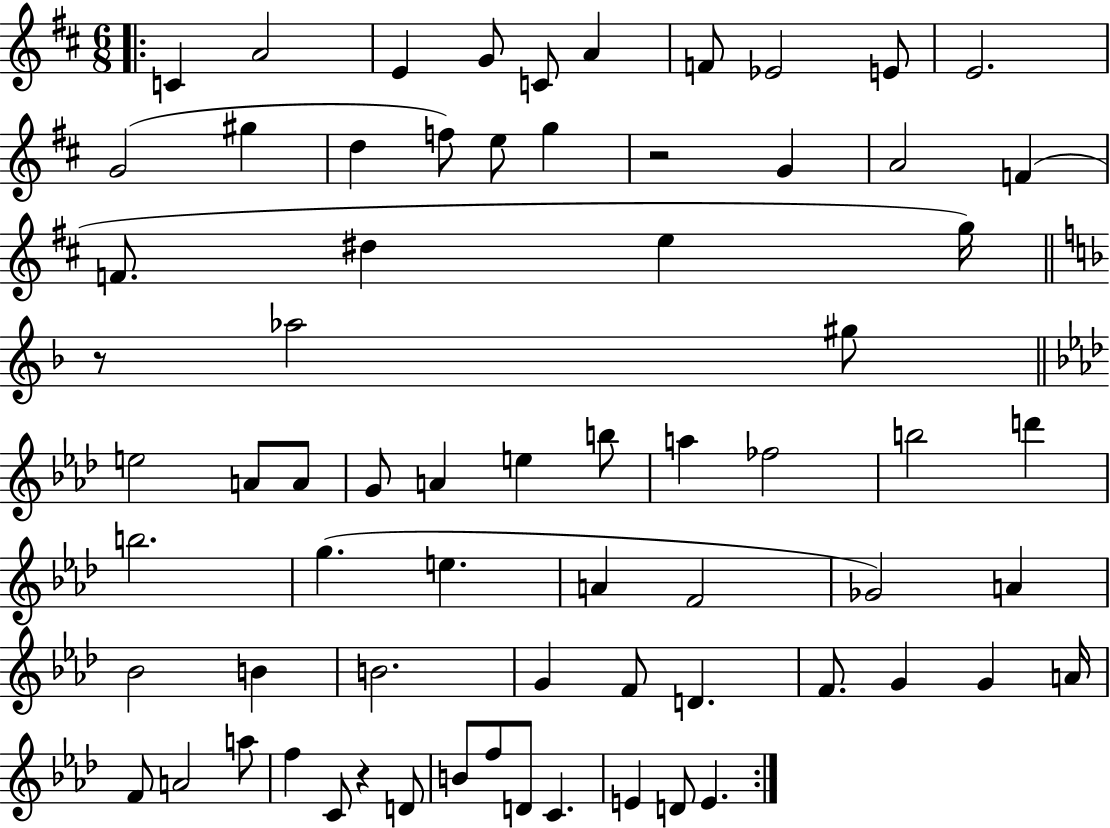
{
  \clef treble
  \numericTimeSignature
  \time 6/8
  \key d \major
  \repeat volta 2 { \bar ".|:" c'4 a'2 | e'4 g'8 c'8 a'4 | f'8 ees'2 e'8 | e'2. | \break g'2( gis''4 | d''4 f''8) e''8 g''4 | r2 g'4 | a'2 f'4( | \break f'8. dis''4 e''4 g''16) | \bar "||" \break \key f \major r8 aes''2 gis''8 | \bar "||" \break \key aes \major e''2 a'8 a'8 | g'8 a'4 e''4 b''8 | a''4 fes''2 | b''2 d'''4 | \break b''2. | g''4.( e''4. | a'4 f'2 | ges'2) a'4 | \break bes'2 b'4 | b'2. | g'4 f'8 d'4. | f'8. g'4 g'4 a'16 | \break f'8 a'2 a''8 | f''4 c'8 r4 d'8 | b'8 f''8 d'8 c'4. | e'4 d'8 e'4. | \break }
}